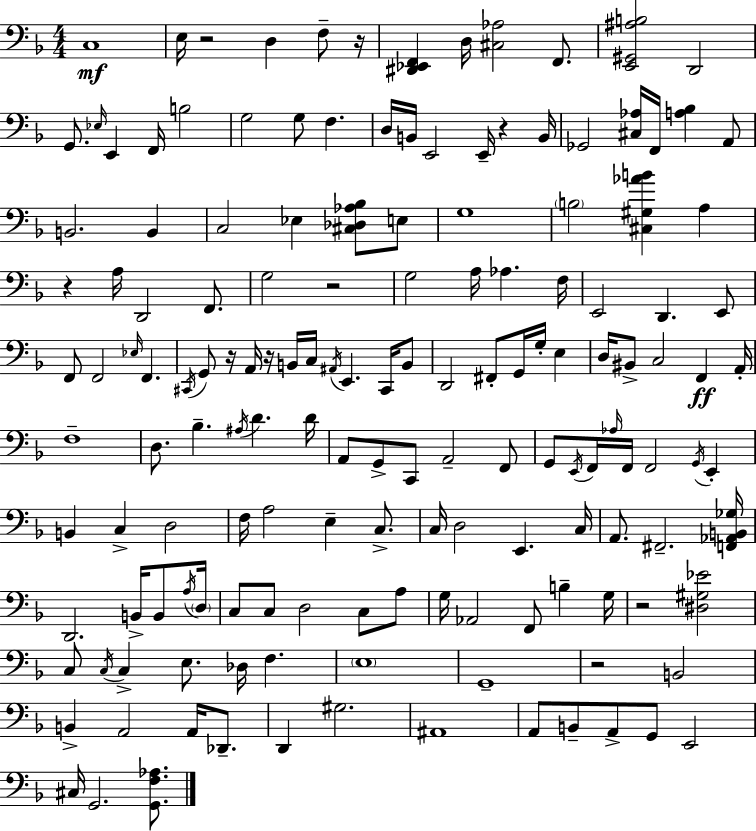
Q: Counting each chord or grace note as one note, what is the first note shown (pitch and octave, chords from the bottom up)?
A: C3